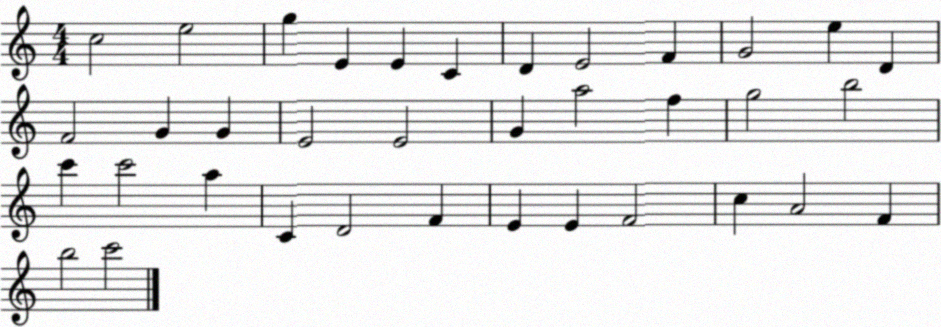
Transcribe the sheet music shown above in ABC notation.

X:1
T:
M:4/4
L:1/8
K:C
c4 e4 | g2 E2 E2 C2 | D2 E4 F2 | G4 e2 D2 |
F4 G2 G2 | E4 E4 | G2 a4 f2 | g4 b4 |
c'2 c'4 a2 | C2 D4 F2 | E2 E2 F4 | c2 A4 F2 |
b4 c'4 |]